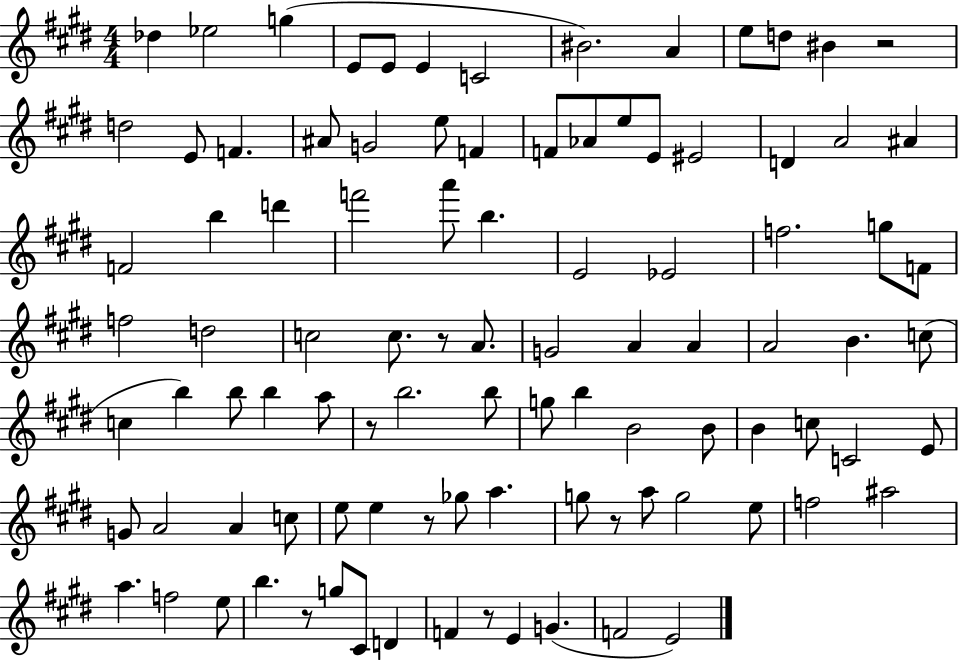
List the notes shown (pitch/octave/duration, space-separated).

Db5/q Eb5/h G5/q E4/e E4/e E4/q C4/h B#4/h. A4/q E5/e D5/e B#4/q R/h D5/h E4/e F4/q. A#4/e G4/h E5/e F4/q F4/e Ab4/e E5/e E4/e E#4/h D4/q A4/h A#4/q F4/h B5/q D6/q F6/h A6/e B5/q. E4/h Eb4/h F5/h. G5/e F4/e F5/h D5/h C5/h C5/e. R/e A4/e. G4/h A4/q A4/q A4/h B4/q. C5/e C5/q B5/q B5/e B5/q A5/e R/e B5/h. B5/e G5/e B5/q B4/h B4/e B4/q C5/e C4/h E4/e G4/e A4/h A4/q C5/e E5/e E5/q R/e Gb5/e A5/q. G5/e R/e A5/e G5/h E5/e F5/h A#5/h A5/q. F5/h E5/e B5/q. R/e G5/e C#4/e D4/q F4/q R/e E4/q G4/q. F4/h E4/h